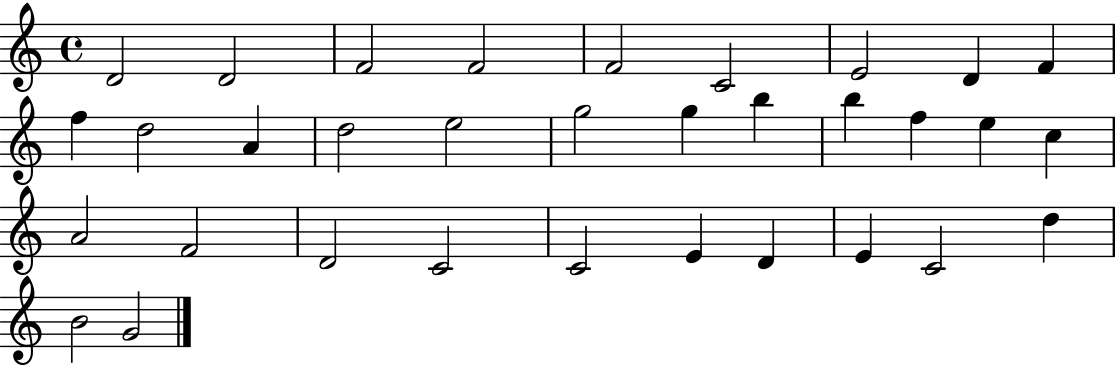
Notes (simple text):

D4/h D4/h F4/h F4/h F4/h C4/h E4/h D4/q F4/q F5/q D5/h A4/q D5/h E5/h G5/h G5/q B5/q B5/q F5/q E5/q C5/q A4/h F4/h D4/h C4/h C4/h E4/q D4/q E4/q C4/h D5/q B4/h G4/h